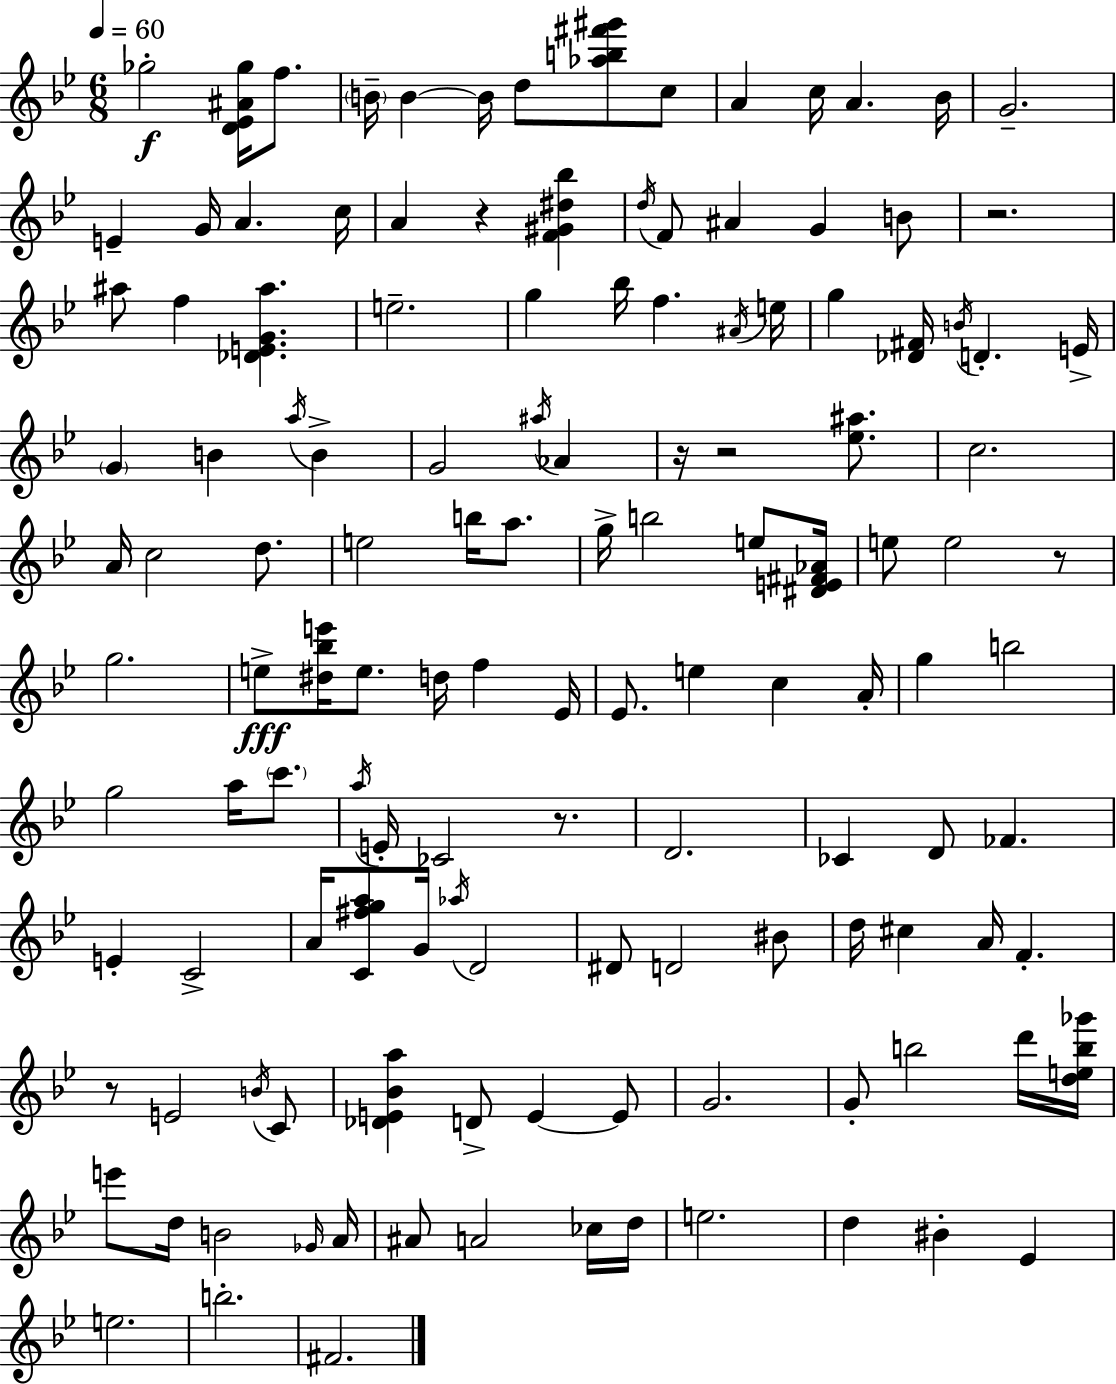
{
  \clef treble
  \numericTimeSignature
  \time 6/8
  \key g \minor
  \tempo 4 = 60
  ges''2-.\f <d' ees' ais' ges''>16 f''8. | \parenthesize b'16-- b'4~ b'16 d''8 <aes'' b'' fis''' gis'''>8 c''8 | a'4 c''16 a'4. bes'16 | g'2.-- | \break e'4-- g'16 a'4. c''16 | a'4 r4 <f' gis' dis'' bes''>4 | \acciaccatura { d''16 } f'8 ais'4 g'4 b'8 | r2. | \break ais''8 f''4 <des' e' g' ais''>4. | e''2.-- | g''4 bes''16 f''4. \acciaccatura { ais'16 } e''16 | g''4 <des' fis'>16 \acciaccatura { b'16 } d'4.-. e'16-> | \break \parenthesize g'4 b'4 \acciaccatura { a''16 } b'4-> | g'2 \acciaccatura { ais''16 } aes'4 | r16 r2 <ees'' ais''>8. | c''2. | \break a'16 c''2 d''8. | e''2 b''16 a''8. | g''16-> b''2 e''8 <dis' e' fis' aes'>16 | e''8 e''2 r8 | \break g''2. | e''8->\fff <dis'' bes'' e'''>16 e''8. d''16 f''4 ees'16 | ees'8. e''4 c''4 a'16-. | g''4 b''2 | \break g''2 a''16 \parenthesize c'''8. | \acciaccatura { a''16 } e'16-. ces'2 r8. | d'2. | ces'4 d'8 fes'4. | \break e'4-. c'2-> | a'16 <c' fis'' g'' a''>8 g'16 \acciaccatura { aes''16 } d'2 | dis'8 d'2 bis'8 | d''16 cis''4 a'16 f'4.-. | \break r8 e'2 \acciaccatura { b'16 } c'8 | <des' e' bes' a''>4 d'8-> e'4~ e'8 | g'2. | g'8-. b''2 d'''16 <d'' e'' b'' ges'''>16 | \break e'''8 d''16 b'2 \grace { ges'16 } a'16 | ais'8 a'2 ces''16 d''16 | e''2. | d''4 bis'4-. ees'4 | \break e''2. | b''2.-. | fis'2. | \bar "|."
}